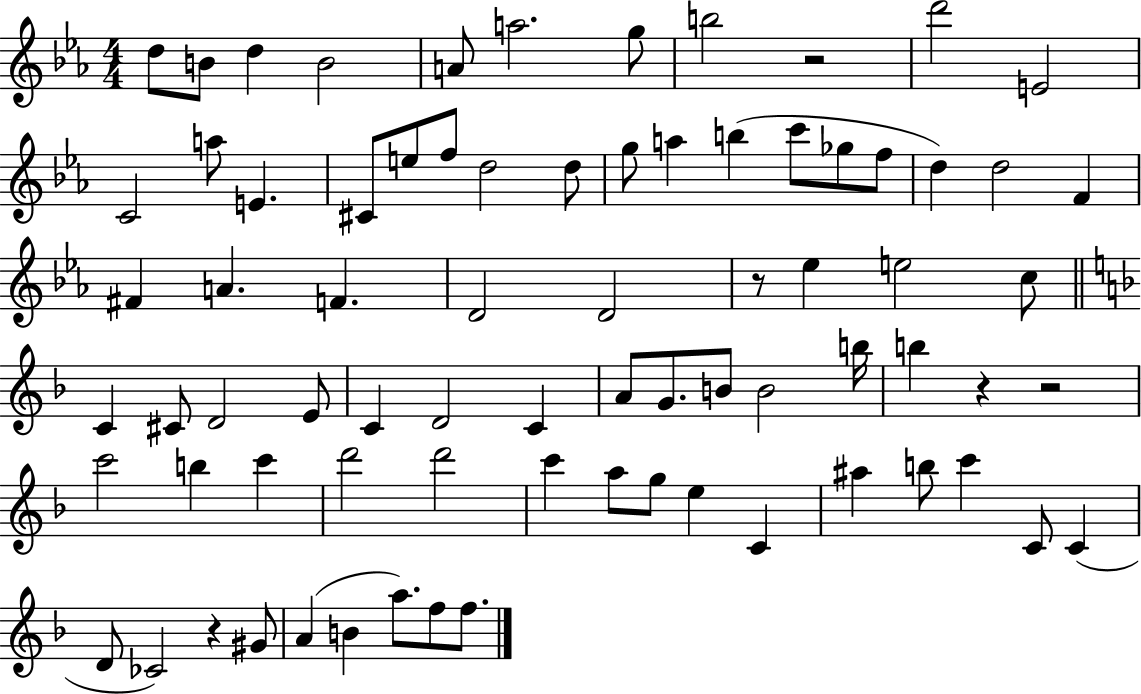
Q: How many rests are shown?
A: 5